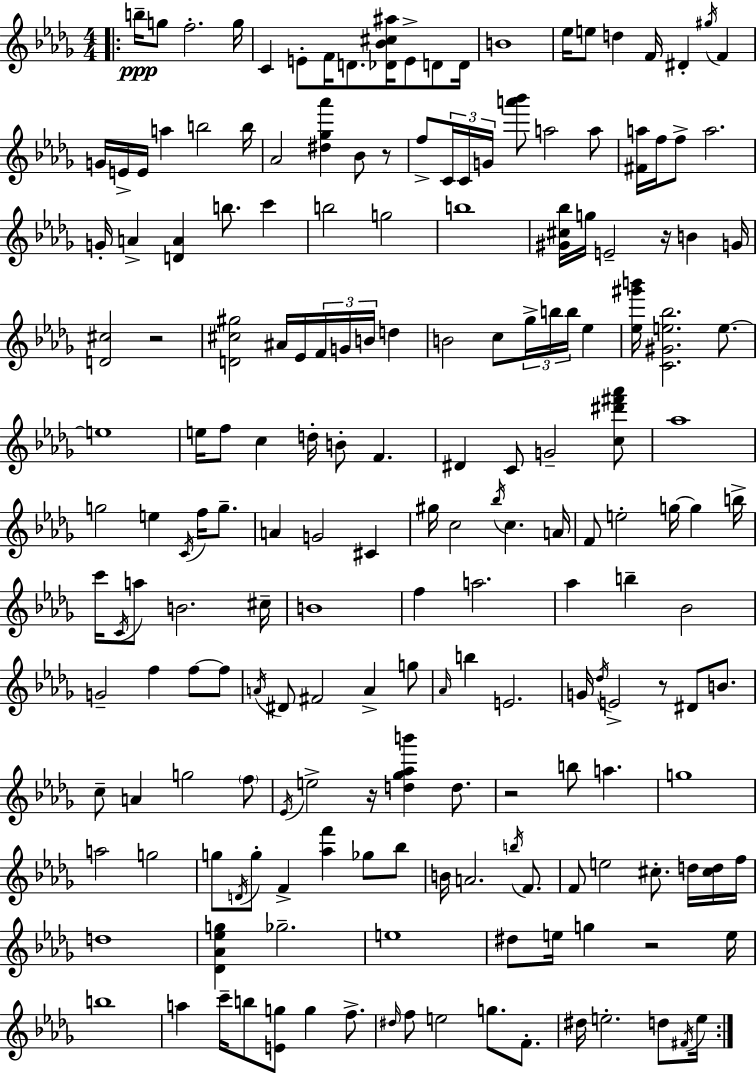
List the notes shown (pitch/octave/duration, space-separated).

B5/s G5/e F5/h. G5/s C4/q E4/e F4/s D4/e. [Db4,Bb4,C#5,A#5]/s E4/e D4/e D4/s B4/w Eb5/s E5/e D5/q F4/s D#4/q {G#5/s} F4/q G4/s E4/s E4/s A5/q B5/h B5/s Ab4/h [D#5,Gb5,Ab6]/q Bb4/e R/e F5/e 3(C4/s C4/s G4/s) [A6,Bb6]/e A5/h A5/e [F#4,A5]/s F5/s F5/e A5/h. G4/s A4/q [D4,A4]/q B5/e. C6/q B5/h G5/h B5/w [G#4,C#5,Bb5]/s G5/s E4/h R/s B4/q G4/s [D4,C#5]/h R/h [D4,C#5,G#5]/h A#4/s Eb4/s 3(F4/s G4/s B4/s) D5/q B4/h C5/e 3(Gb5/s B5/s B5/s) Eb5/q [Eb5,G#6,B6]/s [C4,G#4,E5,Bb5]/h. E5/e. E5/w E5/s F5/e C5/q D5/s B4/e F4/q. D#4/q C4/e G4/h [C5,D#6,F#6,Ab6]/e Ab5/w G5/h E5/q {C4/s} F5/s G5/e. A4/q G4/h C#4/q G#5/s C5/h {Bb5/s} C5/q. A4/s F4/e E5/h G5/s G5/q B5/s C6/s {C4/s} A5/e B4/h. C#5/s B4/w F5/q A5/h. Ab5/q B5/q Bb4/h G4/h F5/q F5/e F5/e {A4/s} D#4/e F#4/h A4/q G5/e {Ab4/s} B5/q E4/h. G4/s {Db5/s} E4/h R/e D#4/e B4/e. C5/e A4/q G5/h F5/e {Eb4/s} E5/h R/s [D5,Gb5,Ab5,B6]/q D5/e. R/h B5/e A5/q. G5/w A5/h G5/h G5/e {D4/s} G5/e F4/q [Ab5,F6]/q Gb5/e Bb5/e B4/s A4/h. {B5/s} F4/e. F4/e E5/h C#5/e. D5/s [C#5,D5]/s F5/s D5/w [Db4,Ab4,Eb5,G5]/q Gb5/h. E5/w D#5/e E5/s G5/q R/h E5/s B5/w A5/q C6/s B5/e [E4,G5]/e G5/q F5/e. {D#5/s} F5/e E5/h G5/e. F4/e. D#5/s E5/h. D5/e {F#4/s} E5/s